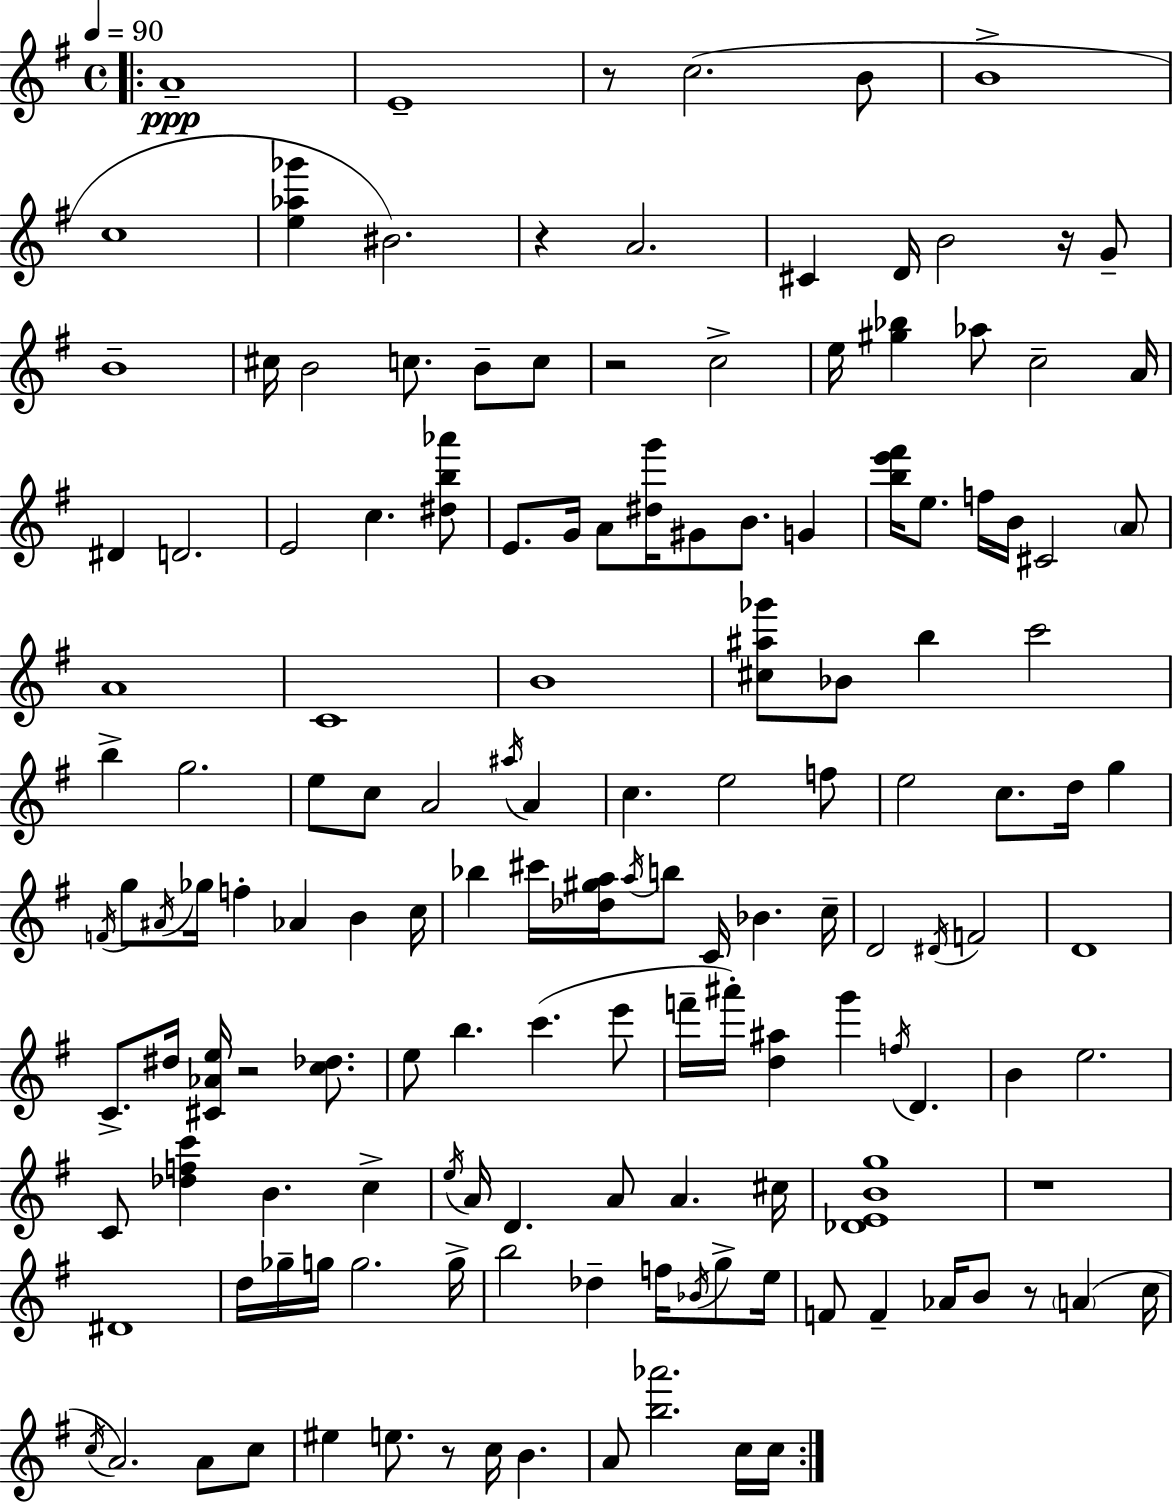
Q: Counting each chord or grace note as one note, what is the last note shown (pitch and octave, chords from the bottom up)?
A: C5